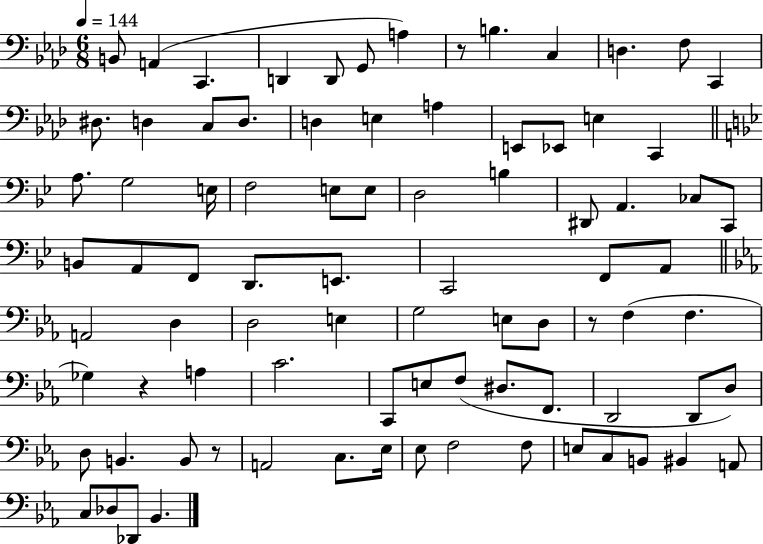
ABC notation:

X:1
T:
M:6/8
L:1/8
Q:1/4=144
K:Ab clef=bass
=B,, (=A,,2 C,,3 | =D,,2 =D,, G,, =A,2) | z =B,3 C,2 | =D,3 F, C,,2 |
^D,3/2 =D,2 C, =D,3/2 | =D,2 =E,2 =A,2 | =E,, _E,, =E,2 C,,2 ||
K:Gm clef=bass
A,3/2 G,4 =E,/2 | F,4 =E, =E, | D,4 =B,2 | ^D,, A,,3 _C, =C,, |
=B,, A,, F,, D,,3/2 =E,,3/2 | C,,4 F,, A,, ||
K:Cm clef=bass
=A,,4 D,2 | D,4 =E,2 | G,4 =E, D, | z (F,2 F,3 |
_G,2) z2 =A,2 | C6 | C,, =E, (F, ^D,3/2 F,,3/2 | D,,4 D,, D,) |
D, =B,,3 =B,, z | =A,,4 C,3/2 E,/2 | E, F,4 F, | =E, C, =B,, ^B,,2 =A,, |
C, _D, _D,, B,,3 |]